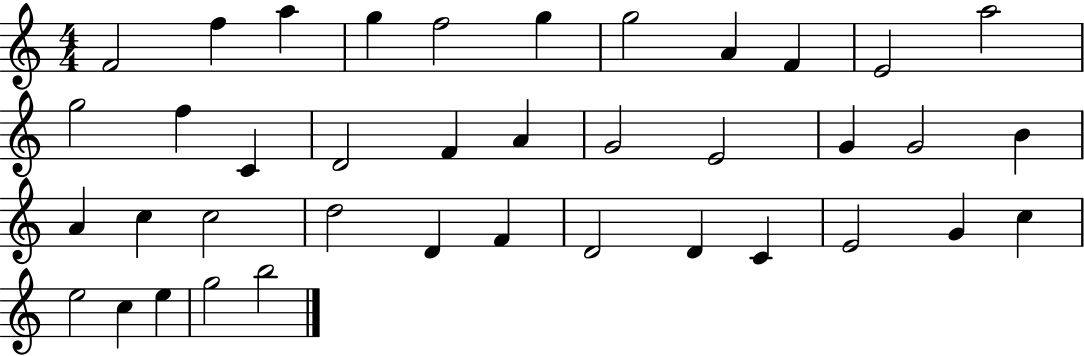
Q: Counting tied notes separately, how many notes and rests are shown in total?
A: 39